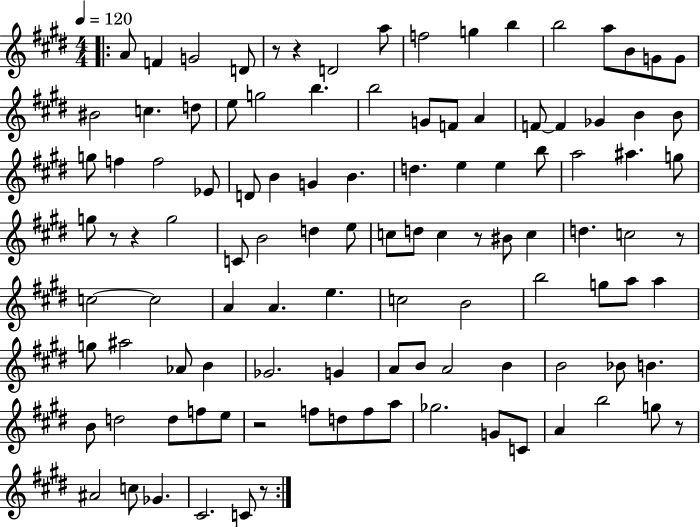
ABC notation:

X:1
T:
M:4/4
L:1/8
Q:1/4=120
K:E
|: A =F2 =G4 =D | z z2 =D4 a | =f4 =g2 b2 | b4 a B =G =G |
^B4 =c3 =d | e =g4 b3 | b4 =G =F A2 | =F- =F2 _G2 B2 B |
=g =f2 =f4 _E | =D B2 =G2 B3 | =d3 e2 e2 b | a4 ^a3 =g |
=g z z2 =g4 | =C B4 =d2 e | =c =d =c2 z ^B =c2 | =d3 =c4 z |
=c4- =c4 | A2 A3 e3 | =c4 B4 | b4 =g a a2 |
=g ^a4 _A B2 | _G6 =G2 | A B A4 B2 | B4 _B =B3 |
B =d4 =d =f e | z4 =f =d =f a | _g6 =G =C | A2 b4 =g z |
^A4 =c _G3 | C6 =C z :|